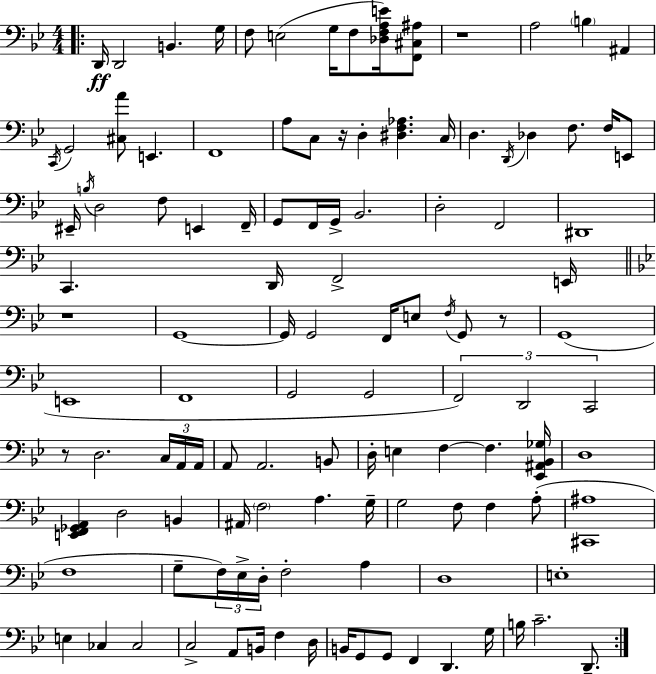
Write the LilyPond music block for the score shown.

{
  \clef bass
  \numericTimeSignature
  \time 4/4
  \key g \minor
  \repeat volta 2 { \bar ".|:" d,16\ff d,2 b,4. g16 | f8 e2( g16 f8 <des f a e'>16) <f, cis ais>8 | r1 | a2 \parenthesize b4 ais,4 | \break \acciaccatura { c,16 } g,2 <cis a'>8 e,4. | f,1 | a8 c8 r16 d4-. <dis f aes>4. c16 | d4. \acciaccatura { d,16 } des4 f8. f16 e,8 | \break eis,16-- \acciaccatura { b16 } d2 f8 e,4 f,16-- | g,8 f,16 g,16-> bes,2. | d2-. f,2 | dis,1 | \break c,4. d,16 f,2-> e,16 | \bar "||" \break \key g \minor r1 | g,1~ | g,16 g,2 f,16 e8 \acciaccatura { f16 } g,8 r8 | g,1( | \break e,1 | f,1 | g,2 g,2 | \tuplet 3/2 { f,2) d,2 c,2 } | \break r8 d2. \tuplet 3/2 { c16 a,16 a,16 } | a,8 a,2. b,8 | d16-. e4 f4~ f4. <ees, ais, bes, ges>16 | d1 | \break <e, f, ges, a,>4 d2 b,4 | ais,16 \parenthesize f2 a4. g16-- | g2 f8 f4 a8-.( | <cis, ais>1 | \break f1 | g8-- \tuplet 3/2 { f16) ees16-> d16-. } f2-. a4 | d1 | e1-. | \break e4 ces4 ces2 | c2-> a,8 b,16 f4 d16 | b,16 g,8 g,8 f,4 d,4. g16 | b16 c'2.-- d,8.-- | \break }
}